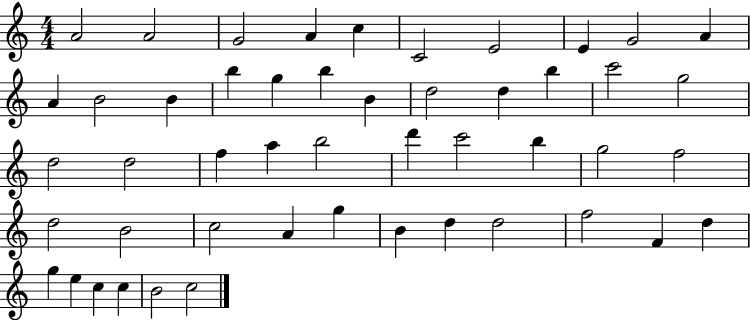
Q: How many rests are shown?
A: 0